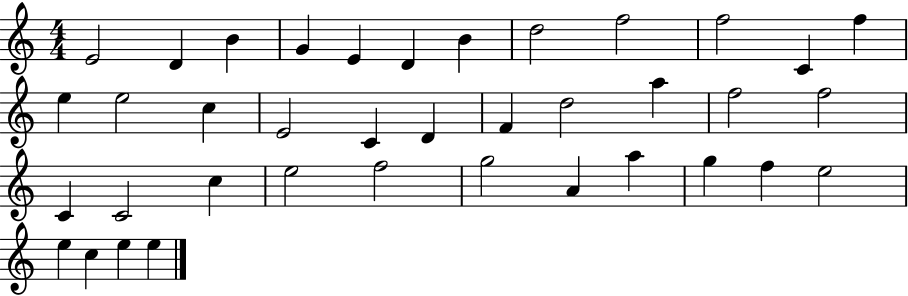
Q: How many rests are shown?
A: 0